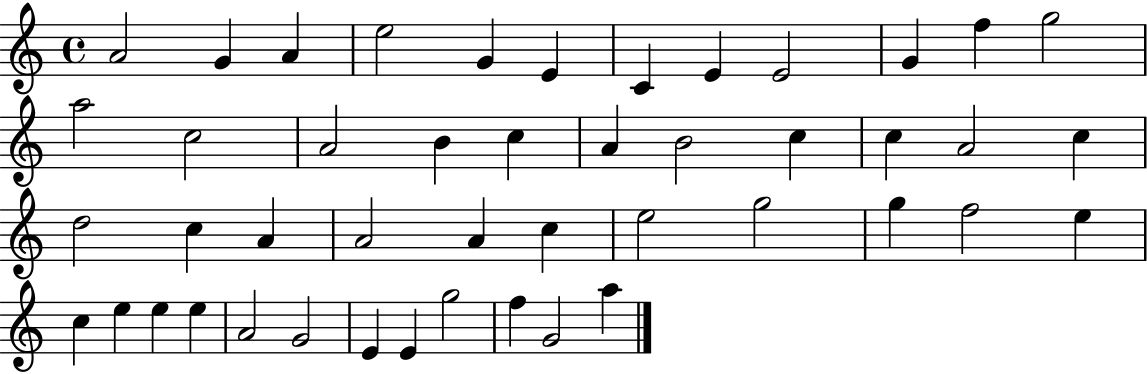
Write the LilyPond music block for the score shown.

{
  \clef treble
  \time 4/4
  \defaultTimeSignature
  \key c \major
  a'2 g'4 a'4 | e''2 g'4 e'4 | c'4 e'4 e'2 | g'4 f''4 g''2 | \break a''2 c''2 | a'2 b'4 c''4 | a'4 b'2 c''4 | c''4 a'2 c''4 | \break d''2 c''4 a'4 | a'2 a'4 c''4 | e''2 g''2 | g''4 f''2 e''4 | \break c''4 e''4 e''4 e''4 | a'2 g'2 | e'4 e'4 g''2 | f''4 g'2 a''4 | \break \bar "|."
}